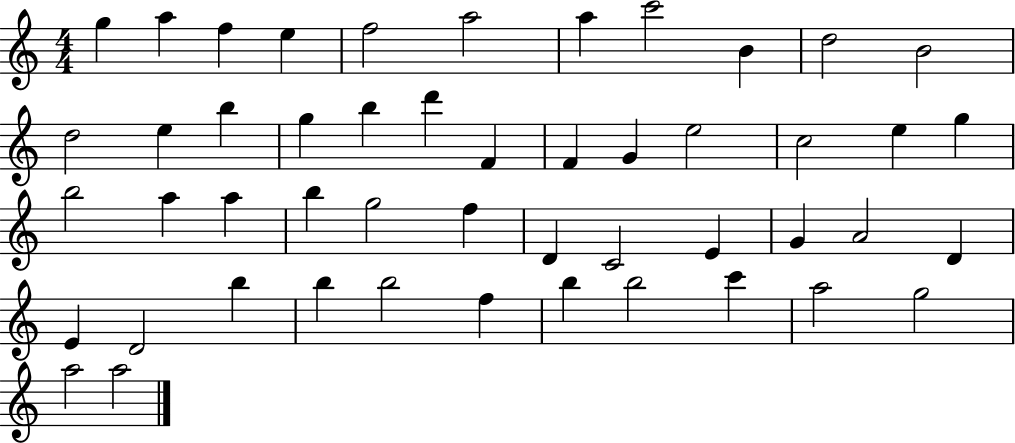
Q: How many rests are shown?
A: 0